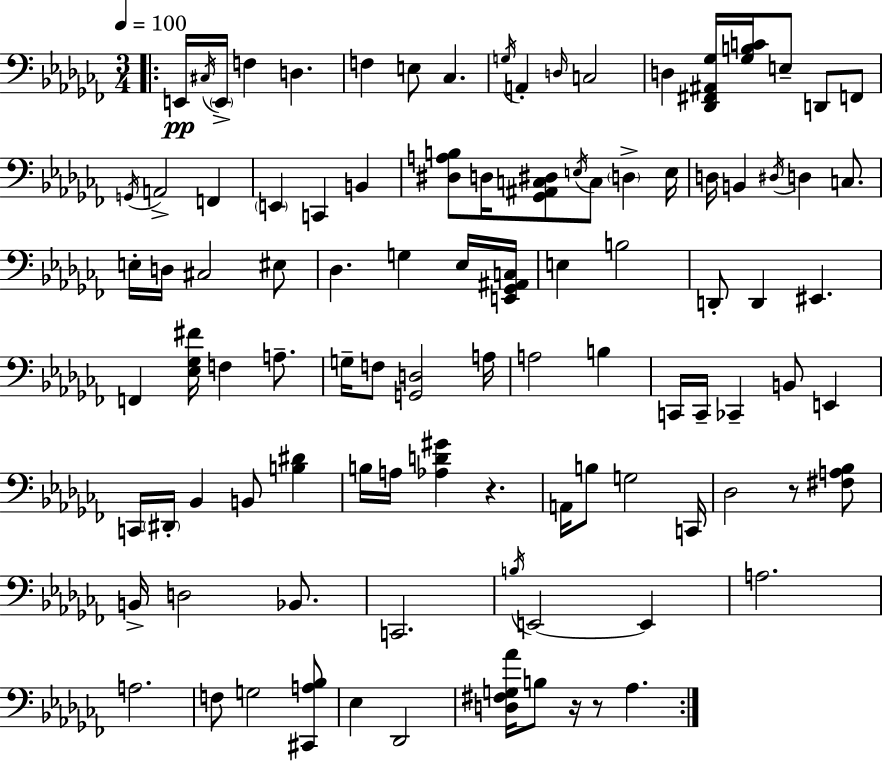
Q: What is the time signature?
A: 3/4